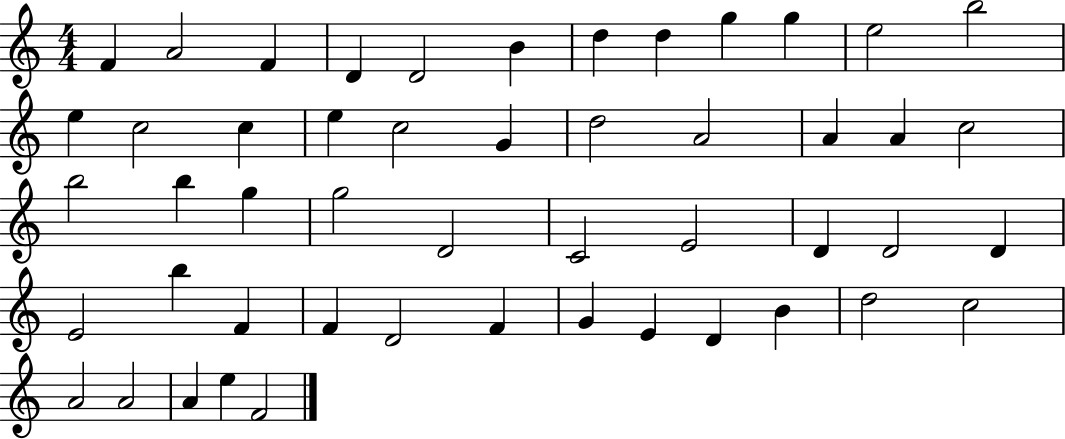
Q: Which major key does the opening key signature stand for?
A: C major